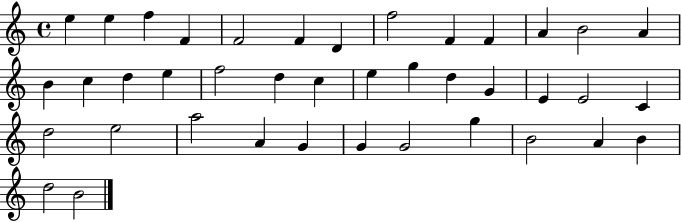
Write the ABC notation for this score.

X:1
T:
M:C
L:1/8
K:C
e2 e2 f2 F2 | F4 F2 D2 | f4 F2 F2 | A2 B4 A2 |
B2 c2 d2 e2 | f4 d2 c2 | e2 g2 d2 G2 | E2 E4 C2 |
d4 e4 | a4 A2 G2 | G2 G4 g2 | B4 A2 B2 |
d4 B4 |]